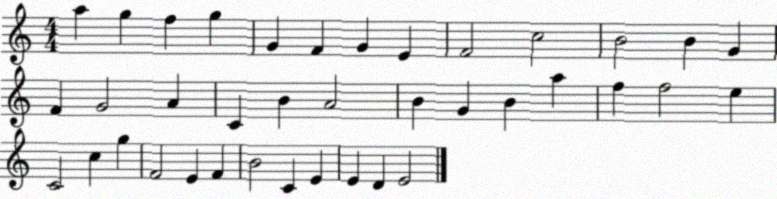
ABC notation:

X:1
T:
M:4/4
L:1/8
K:C
a2 g2 f2 g2 | G2 F2 G2 E2 | F4 c4 | B4 B2 G2 |
F2 G4 A2 | C2 B2 A4 | B2 G2 B2 a2 | f2 f4 e2 |
C4 c2 g2 | F4 E2 F2 | B4 C2 E2 | E2 D2 E4 |]